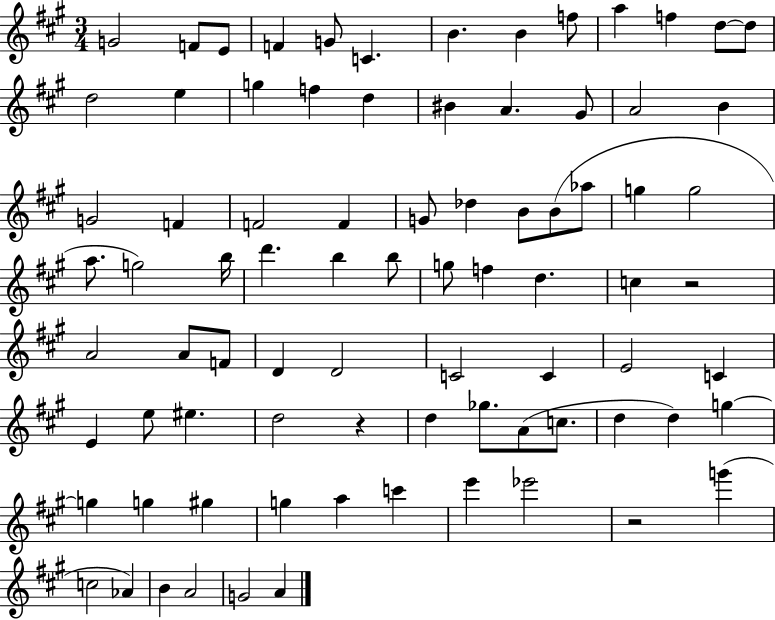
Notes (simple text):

G4/h F4/e E4/e F4/q G4/e C4/q. B4/q. B4/q F5/e A5/q F5/q D5/e D5/e D5/h E5/q G5/q F5/q D5/q B#4/q A4/q. G#4/e A4/h B4/q G4/h F4/q F4/h F4/q G4/e Db5/q B4/e B4/e Ab5/e G5/q G5/h A5/e. G5/h B5/s D6/q. B5/q B5/e G5/e F5/q D5/q. C5/q R/h A4/h A4/e F4/e D4/q D4/h C4/h C4/q E4/h C4/q E4/q E5/e E#5/q. D5/h R/q D5/q Gb5/e. A4/e C5/e. D5/q D5/q G5/q G5/q G5/q G#5/q G5/q A5/q C6/q E6/q Eb6/h R/h G6/q C5/h Ab4/q B4/q A4/h G4/h A4/q